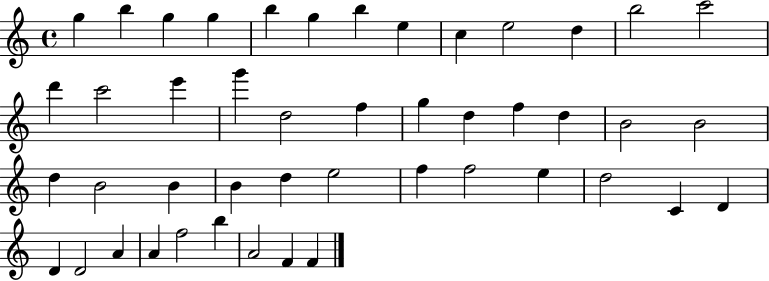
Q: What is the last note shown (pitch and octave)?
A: F4